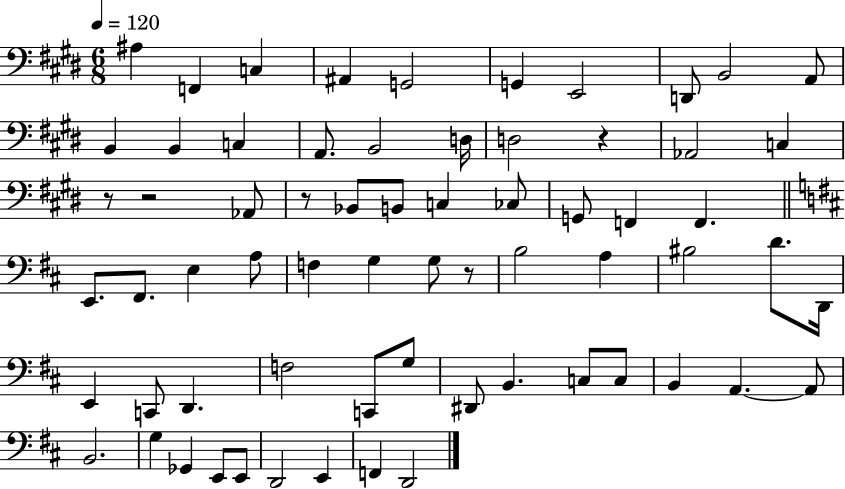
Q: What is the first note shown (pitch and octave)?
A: A#3